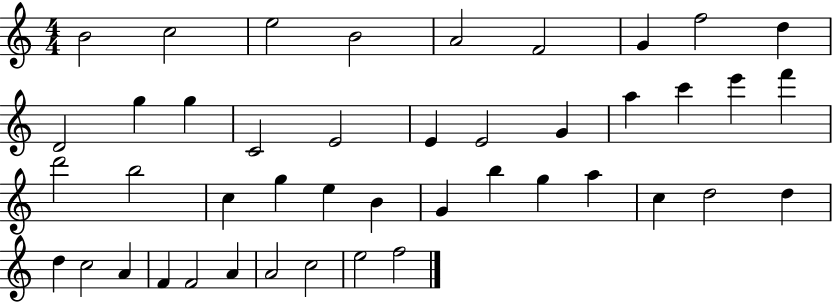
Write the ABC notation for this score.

X:1
T:
M:4/4
L:1/8
K:C
B4 c4 | e4 B4 | A4 F4 | G2 f4 d2 |
D4 g2 g2 | C4 E4 | E2 E4 G2 | a2 c'2 e'2 f'2 |
d'4 b4 | c2 g2 e2 B2 | G2 b2 g2 a2 | c2 d4 d2 |
d2 c4 A2 | F2 F4 A2 | A4 c4 | e4 f4 |]